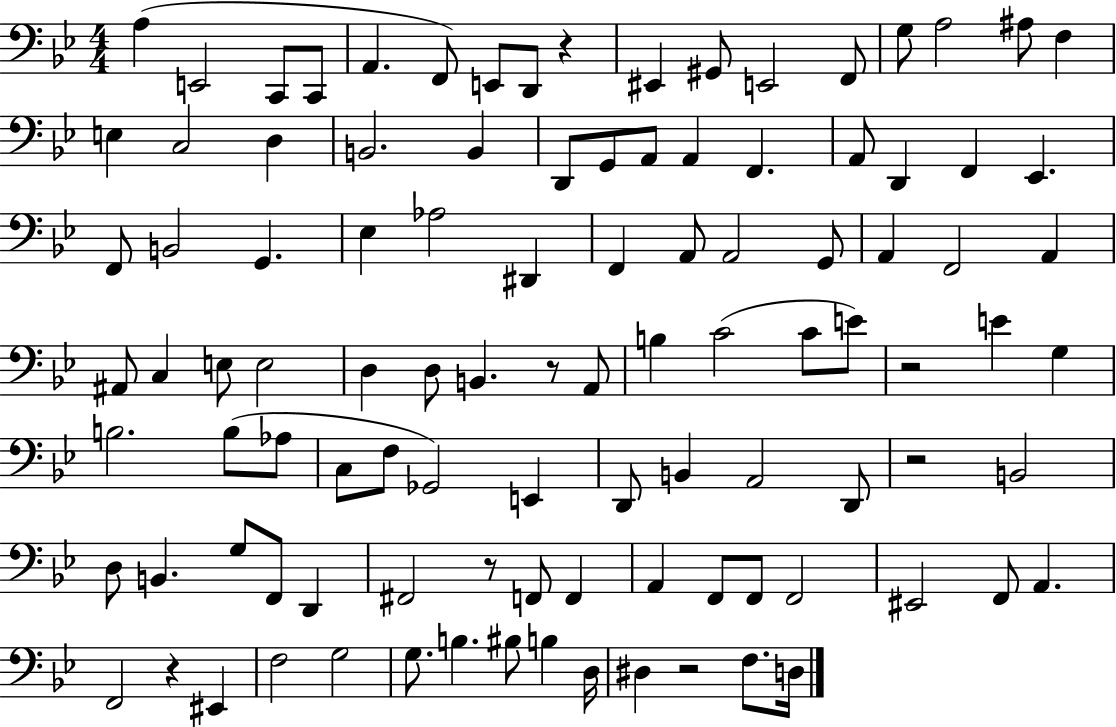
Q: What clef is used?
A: bass